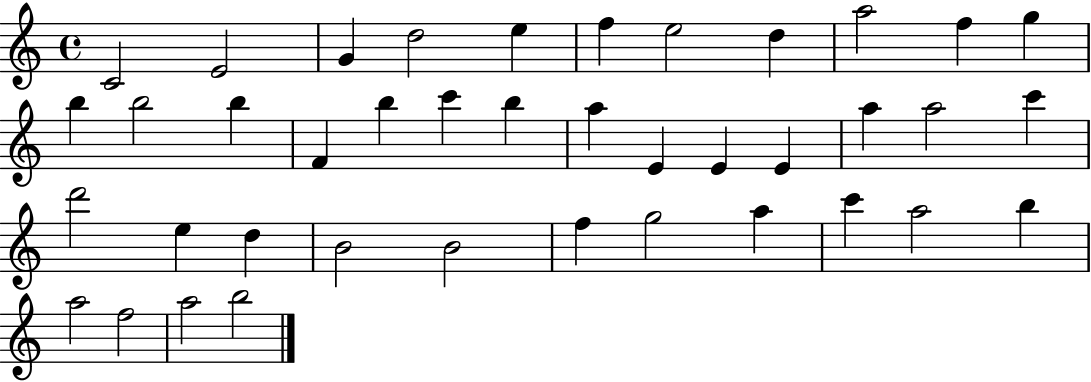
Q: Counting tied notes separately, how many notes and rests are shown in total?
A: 40